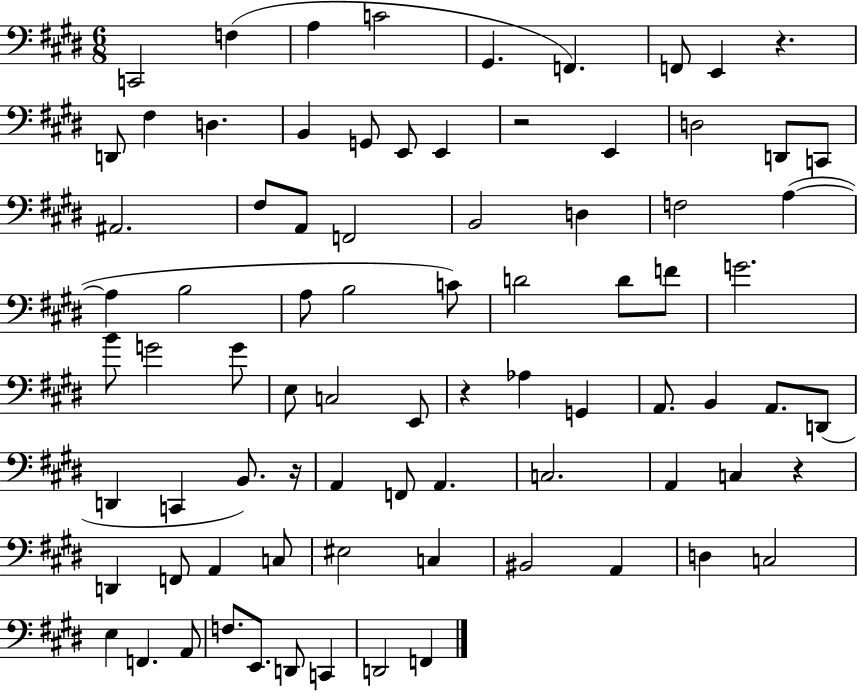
X:1
T:
M:6/8
L:1/8
K:E clef=bass
=C,,4 (=F,2 | A,2 =C4 | G,,3 =F,,3) | =F,, E,,2 z3 |
=D,, F,2 =D,3 | B,,2 =G,, E,, E,,2 | z4 E,,2 | =D,4 =D,, =C,, |
^A,,6 | F, A,, =F,,4 | B,,4 =D,2 | =F,4 (A,2- |
A,2 B,4 | A, B,4 =C) | =D4 =D =F | =G6 |
B =G4 =G | E, =C,4 E,, | z2 _A,2 =G,,2 | A,,3/2 B,,2 A,,3/2 (=D,, |
=D,,2 =C,,2 B,,3/2) z/2 | A,,2 =F,, A,,3 | =C,6 | A,,2 =C,2 z2 |
=D,,2 =F,, A,,2 =C, | ^E,4 =C,2 | ^B,,4 A,,2 | =D,2 =C,4 |
E,2 =F,,3 A,, | =F,3/2 E,,3/2 =D,, =C,,2 | =D,,4 =F,,2 |]